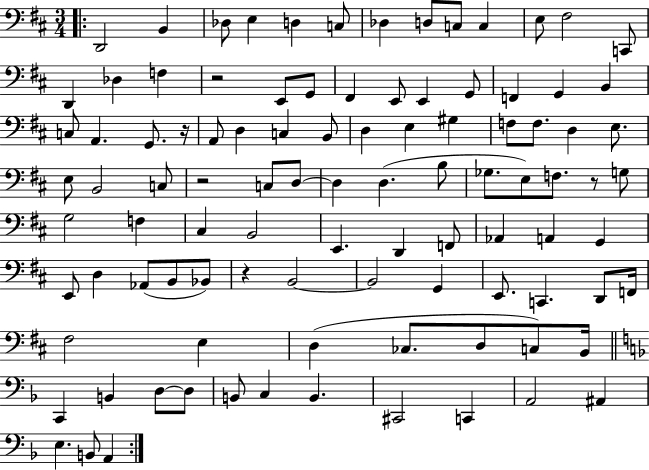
D2/h B2/q Db3/e E3/q D3/q C3/e Db3/q D3/e C3/e C3/q E3/e F#3/h C2/e D2/q Db3/q F3/q R/h E2/e G2/e F#2/q E2/e E2/q G2/e F2/q G2/q B2/q C3/e A2/q. G2/e. R/s A2/e D3/q C3/q B2/e D3/q E3/q G#3/q F3/e F3/e. D3/q E3/e. E3/e B2/h C3/e R/h C3/e D3/e D3/q D3/q. B3/e Gb3/e. E3/e F3/e. R/e G3/e G3/h F3/q C#3/q B2/h E2/q. D2/q F2/e Ab2/q A2/q G2/q E2/e D3/q Ab2/e B2/e Bb2/e R/q B2/h B2/h G2/q E2/e. C2/q. D2/e F2/s F#3/h E3/q D3/q Cb3/e. D3/e C3/e B2/s C2/q B2/q D3/e D3/e B2/e C3/q B2/q. C#2/h C2/q A2/h A#2/q E3/q. B2/e A2/q